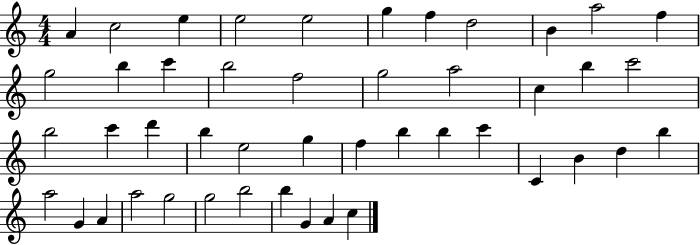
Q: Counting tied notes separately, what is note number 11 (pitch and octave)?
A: F5